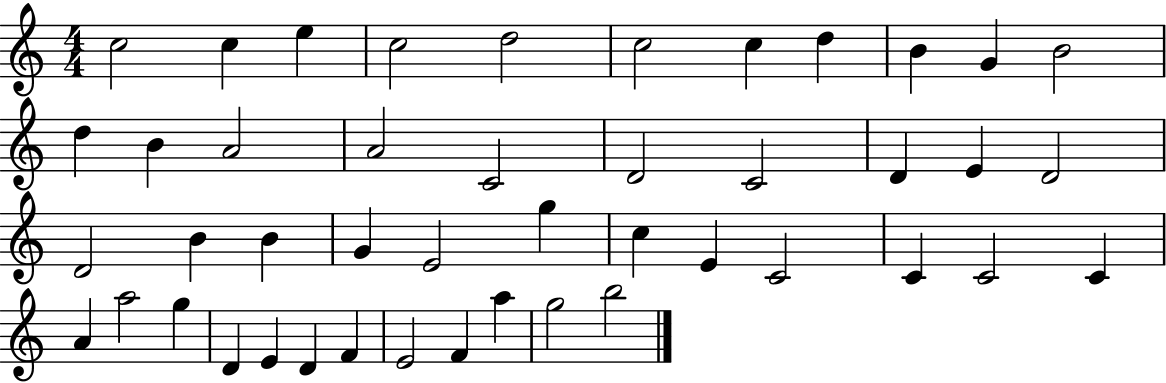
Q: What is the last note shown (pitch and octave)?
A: B5